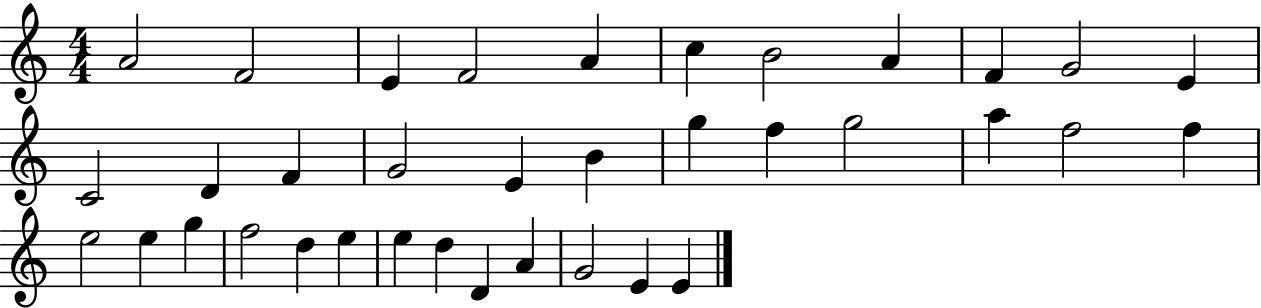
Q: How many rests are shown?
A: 0